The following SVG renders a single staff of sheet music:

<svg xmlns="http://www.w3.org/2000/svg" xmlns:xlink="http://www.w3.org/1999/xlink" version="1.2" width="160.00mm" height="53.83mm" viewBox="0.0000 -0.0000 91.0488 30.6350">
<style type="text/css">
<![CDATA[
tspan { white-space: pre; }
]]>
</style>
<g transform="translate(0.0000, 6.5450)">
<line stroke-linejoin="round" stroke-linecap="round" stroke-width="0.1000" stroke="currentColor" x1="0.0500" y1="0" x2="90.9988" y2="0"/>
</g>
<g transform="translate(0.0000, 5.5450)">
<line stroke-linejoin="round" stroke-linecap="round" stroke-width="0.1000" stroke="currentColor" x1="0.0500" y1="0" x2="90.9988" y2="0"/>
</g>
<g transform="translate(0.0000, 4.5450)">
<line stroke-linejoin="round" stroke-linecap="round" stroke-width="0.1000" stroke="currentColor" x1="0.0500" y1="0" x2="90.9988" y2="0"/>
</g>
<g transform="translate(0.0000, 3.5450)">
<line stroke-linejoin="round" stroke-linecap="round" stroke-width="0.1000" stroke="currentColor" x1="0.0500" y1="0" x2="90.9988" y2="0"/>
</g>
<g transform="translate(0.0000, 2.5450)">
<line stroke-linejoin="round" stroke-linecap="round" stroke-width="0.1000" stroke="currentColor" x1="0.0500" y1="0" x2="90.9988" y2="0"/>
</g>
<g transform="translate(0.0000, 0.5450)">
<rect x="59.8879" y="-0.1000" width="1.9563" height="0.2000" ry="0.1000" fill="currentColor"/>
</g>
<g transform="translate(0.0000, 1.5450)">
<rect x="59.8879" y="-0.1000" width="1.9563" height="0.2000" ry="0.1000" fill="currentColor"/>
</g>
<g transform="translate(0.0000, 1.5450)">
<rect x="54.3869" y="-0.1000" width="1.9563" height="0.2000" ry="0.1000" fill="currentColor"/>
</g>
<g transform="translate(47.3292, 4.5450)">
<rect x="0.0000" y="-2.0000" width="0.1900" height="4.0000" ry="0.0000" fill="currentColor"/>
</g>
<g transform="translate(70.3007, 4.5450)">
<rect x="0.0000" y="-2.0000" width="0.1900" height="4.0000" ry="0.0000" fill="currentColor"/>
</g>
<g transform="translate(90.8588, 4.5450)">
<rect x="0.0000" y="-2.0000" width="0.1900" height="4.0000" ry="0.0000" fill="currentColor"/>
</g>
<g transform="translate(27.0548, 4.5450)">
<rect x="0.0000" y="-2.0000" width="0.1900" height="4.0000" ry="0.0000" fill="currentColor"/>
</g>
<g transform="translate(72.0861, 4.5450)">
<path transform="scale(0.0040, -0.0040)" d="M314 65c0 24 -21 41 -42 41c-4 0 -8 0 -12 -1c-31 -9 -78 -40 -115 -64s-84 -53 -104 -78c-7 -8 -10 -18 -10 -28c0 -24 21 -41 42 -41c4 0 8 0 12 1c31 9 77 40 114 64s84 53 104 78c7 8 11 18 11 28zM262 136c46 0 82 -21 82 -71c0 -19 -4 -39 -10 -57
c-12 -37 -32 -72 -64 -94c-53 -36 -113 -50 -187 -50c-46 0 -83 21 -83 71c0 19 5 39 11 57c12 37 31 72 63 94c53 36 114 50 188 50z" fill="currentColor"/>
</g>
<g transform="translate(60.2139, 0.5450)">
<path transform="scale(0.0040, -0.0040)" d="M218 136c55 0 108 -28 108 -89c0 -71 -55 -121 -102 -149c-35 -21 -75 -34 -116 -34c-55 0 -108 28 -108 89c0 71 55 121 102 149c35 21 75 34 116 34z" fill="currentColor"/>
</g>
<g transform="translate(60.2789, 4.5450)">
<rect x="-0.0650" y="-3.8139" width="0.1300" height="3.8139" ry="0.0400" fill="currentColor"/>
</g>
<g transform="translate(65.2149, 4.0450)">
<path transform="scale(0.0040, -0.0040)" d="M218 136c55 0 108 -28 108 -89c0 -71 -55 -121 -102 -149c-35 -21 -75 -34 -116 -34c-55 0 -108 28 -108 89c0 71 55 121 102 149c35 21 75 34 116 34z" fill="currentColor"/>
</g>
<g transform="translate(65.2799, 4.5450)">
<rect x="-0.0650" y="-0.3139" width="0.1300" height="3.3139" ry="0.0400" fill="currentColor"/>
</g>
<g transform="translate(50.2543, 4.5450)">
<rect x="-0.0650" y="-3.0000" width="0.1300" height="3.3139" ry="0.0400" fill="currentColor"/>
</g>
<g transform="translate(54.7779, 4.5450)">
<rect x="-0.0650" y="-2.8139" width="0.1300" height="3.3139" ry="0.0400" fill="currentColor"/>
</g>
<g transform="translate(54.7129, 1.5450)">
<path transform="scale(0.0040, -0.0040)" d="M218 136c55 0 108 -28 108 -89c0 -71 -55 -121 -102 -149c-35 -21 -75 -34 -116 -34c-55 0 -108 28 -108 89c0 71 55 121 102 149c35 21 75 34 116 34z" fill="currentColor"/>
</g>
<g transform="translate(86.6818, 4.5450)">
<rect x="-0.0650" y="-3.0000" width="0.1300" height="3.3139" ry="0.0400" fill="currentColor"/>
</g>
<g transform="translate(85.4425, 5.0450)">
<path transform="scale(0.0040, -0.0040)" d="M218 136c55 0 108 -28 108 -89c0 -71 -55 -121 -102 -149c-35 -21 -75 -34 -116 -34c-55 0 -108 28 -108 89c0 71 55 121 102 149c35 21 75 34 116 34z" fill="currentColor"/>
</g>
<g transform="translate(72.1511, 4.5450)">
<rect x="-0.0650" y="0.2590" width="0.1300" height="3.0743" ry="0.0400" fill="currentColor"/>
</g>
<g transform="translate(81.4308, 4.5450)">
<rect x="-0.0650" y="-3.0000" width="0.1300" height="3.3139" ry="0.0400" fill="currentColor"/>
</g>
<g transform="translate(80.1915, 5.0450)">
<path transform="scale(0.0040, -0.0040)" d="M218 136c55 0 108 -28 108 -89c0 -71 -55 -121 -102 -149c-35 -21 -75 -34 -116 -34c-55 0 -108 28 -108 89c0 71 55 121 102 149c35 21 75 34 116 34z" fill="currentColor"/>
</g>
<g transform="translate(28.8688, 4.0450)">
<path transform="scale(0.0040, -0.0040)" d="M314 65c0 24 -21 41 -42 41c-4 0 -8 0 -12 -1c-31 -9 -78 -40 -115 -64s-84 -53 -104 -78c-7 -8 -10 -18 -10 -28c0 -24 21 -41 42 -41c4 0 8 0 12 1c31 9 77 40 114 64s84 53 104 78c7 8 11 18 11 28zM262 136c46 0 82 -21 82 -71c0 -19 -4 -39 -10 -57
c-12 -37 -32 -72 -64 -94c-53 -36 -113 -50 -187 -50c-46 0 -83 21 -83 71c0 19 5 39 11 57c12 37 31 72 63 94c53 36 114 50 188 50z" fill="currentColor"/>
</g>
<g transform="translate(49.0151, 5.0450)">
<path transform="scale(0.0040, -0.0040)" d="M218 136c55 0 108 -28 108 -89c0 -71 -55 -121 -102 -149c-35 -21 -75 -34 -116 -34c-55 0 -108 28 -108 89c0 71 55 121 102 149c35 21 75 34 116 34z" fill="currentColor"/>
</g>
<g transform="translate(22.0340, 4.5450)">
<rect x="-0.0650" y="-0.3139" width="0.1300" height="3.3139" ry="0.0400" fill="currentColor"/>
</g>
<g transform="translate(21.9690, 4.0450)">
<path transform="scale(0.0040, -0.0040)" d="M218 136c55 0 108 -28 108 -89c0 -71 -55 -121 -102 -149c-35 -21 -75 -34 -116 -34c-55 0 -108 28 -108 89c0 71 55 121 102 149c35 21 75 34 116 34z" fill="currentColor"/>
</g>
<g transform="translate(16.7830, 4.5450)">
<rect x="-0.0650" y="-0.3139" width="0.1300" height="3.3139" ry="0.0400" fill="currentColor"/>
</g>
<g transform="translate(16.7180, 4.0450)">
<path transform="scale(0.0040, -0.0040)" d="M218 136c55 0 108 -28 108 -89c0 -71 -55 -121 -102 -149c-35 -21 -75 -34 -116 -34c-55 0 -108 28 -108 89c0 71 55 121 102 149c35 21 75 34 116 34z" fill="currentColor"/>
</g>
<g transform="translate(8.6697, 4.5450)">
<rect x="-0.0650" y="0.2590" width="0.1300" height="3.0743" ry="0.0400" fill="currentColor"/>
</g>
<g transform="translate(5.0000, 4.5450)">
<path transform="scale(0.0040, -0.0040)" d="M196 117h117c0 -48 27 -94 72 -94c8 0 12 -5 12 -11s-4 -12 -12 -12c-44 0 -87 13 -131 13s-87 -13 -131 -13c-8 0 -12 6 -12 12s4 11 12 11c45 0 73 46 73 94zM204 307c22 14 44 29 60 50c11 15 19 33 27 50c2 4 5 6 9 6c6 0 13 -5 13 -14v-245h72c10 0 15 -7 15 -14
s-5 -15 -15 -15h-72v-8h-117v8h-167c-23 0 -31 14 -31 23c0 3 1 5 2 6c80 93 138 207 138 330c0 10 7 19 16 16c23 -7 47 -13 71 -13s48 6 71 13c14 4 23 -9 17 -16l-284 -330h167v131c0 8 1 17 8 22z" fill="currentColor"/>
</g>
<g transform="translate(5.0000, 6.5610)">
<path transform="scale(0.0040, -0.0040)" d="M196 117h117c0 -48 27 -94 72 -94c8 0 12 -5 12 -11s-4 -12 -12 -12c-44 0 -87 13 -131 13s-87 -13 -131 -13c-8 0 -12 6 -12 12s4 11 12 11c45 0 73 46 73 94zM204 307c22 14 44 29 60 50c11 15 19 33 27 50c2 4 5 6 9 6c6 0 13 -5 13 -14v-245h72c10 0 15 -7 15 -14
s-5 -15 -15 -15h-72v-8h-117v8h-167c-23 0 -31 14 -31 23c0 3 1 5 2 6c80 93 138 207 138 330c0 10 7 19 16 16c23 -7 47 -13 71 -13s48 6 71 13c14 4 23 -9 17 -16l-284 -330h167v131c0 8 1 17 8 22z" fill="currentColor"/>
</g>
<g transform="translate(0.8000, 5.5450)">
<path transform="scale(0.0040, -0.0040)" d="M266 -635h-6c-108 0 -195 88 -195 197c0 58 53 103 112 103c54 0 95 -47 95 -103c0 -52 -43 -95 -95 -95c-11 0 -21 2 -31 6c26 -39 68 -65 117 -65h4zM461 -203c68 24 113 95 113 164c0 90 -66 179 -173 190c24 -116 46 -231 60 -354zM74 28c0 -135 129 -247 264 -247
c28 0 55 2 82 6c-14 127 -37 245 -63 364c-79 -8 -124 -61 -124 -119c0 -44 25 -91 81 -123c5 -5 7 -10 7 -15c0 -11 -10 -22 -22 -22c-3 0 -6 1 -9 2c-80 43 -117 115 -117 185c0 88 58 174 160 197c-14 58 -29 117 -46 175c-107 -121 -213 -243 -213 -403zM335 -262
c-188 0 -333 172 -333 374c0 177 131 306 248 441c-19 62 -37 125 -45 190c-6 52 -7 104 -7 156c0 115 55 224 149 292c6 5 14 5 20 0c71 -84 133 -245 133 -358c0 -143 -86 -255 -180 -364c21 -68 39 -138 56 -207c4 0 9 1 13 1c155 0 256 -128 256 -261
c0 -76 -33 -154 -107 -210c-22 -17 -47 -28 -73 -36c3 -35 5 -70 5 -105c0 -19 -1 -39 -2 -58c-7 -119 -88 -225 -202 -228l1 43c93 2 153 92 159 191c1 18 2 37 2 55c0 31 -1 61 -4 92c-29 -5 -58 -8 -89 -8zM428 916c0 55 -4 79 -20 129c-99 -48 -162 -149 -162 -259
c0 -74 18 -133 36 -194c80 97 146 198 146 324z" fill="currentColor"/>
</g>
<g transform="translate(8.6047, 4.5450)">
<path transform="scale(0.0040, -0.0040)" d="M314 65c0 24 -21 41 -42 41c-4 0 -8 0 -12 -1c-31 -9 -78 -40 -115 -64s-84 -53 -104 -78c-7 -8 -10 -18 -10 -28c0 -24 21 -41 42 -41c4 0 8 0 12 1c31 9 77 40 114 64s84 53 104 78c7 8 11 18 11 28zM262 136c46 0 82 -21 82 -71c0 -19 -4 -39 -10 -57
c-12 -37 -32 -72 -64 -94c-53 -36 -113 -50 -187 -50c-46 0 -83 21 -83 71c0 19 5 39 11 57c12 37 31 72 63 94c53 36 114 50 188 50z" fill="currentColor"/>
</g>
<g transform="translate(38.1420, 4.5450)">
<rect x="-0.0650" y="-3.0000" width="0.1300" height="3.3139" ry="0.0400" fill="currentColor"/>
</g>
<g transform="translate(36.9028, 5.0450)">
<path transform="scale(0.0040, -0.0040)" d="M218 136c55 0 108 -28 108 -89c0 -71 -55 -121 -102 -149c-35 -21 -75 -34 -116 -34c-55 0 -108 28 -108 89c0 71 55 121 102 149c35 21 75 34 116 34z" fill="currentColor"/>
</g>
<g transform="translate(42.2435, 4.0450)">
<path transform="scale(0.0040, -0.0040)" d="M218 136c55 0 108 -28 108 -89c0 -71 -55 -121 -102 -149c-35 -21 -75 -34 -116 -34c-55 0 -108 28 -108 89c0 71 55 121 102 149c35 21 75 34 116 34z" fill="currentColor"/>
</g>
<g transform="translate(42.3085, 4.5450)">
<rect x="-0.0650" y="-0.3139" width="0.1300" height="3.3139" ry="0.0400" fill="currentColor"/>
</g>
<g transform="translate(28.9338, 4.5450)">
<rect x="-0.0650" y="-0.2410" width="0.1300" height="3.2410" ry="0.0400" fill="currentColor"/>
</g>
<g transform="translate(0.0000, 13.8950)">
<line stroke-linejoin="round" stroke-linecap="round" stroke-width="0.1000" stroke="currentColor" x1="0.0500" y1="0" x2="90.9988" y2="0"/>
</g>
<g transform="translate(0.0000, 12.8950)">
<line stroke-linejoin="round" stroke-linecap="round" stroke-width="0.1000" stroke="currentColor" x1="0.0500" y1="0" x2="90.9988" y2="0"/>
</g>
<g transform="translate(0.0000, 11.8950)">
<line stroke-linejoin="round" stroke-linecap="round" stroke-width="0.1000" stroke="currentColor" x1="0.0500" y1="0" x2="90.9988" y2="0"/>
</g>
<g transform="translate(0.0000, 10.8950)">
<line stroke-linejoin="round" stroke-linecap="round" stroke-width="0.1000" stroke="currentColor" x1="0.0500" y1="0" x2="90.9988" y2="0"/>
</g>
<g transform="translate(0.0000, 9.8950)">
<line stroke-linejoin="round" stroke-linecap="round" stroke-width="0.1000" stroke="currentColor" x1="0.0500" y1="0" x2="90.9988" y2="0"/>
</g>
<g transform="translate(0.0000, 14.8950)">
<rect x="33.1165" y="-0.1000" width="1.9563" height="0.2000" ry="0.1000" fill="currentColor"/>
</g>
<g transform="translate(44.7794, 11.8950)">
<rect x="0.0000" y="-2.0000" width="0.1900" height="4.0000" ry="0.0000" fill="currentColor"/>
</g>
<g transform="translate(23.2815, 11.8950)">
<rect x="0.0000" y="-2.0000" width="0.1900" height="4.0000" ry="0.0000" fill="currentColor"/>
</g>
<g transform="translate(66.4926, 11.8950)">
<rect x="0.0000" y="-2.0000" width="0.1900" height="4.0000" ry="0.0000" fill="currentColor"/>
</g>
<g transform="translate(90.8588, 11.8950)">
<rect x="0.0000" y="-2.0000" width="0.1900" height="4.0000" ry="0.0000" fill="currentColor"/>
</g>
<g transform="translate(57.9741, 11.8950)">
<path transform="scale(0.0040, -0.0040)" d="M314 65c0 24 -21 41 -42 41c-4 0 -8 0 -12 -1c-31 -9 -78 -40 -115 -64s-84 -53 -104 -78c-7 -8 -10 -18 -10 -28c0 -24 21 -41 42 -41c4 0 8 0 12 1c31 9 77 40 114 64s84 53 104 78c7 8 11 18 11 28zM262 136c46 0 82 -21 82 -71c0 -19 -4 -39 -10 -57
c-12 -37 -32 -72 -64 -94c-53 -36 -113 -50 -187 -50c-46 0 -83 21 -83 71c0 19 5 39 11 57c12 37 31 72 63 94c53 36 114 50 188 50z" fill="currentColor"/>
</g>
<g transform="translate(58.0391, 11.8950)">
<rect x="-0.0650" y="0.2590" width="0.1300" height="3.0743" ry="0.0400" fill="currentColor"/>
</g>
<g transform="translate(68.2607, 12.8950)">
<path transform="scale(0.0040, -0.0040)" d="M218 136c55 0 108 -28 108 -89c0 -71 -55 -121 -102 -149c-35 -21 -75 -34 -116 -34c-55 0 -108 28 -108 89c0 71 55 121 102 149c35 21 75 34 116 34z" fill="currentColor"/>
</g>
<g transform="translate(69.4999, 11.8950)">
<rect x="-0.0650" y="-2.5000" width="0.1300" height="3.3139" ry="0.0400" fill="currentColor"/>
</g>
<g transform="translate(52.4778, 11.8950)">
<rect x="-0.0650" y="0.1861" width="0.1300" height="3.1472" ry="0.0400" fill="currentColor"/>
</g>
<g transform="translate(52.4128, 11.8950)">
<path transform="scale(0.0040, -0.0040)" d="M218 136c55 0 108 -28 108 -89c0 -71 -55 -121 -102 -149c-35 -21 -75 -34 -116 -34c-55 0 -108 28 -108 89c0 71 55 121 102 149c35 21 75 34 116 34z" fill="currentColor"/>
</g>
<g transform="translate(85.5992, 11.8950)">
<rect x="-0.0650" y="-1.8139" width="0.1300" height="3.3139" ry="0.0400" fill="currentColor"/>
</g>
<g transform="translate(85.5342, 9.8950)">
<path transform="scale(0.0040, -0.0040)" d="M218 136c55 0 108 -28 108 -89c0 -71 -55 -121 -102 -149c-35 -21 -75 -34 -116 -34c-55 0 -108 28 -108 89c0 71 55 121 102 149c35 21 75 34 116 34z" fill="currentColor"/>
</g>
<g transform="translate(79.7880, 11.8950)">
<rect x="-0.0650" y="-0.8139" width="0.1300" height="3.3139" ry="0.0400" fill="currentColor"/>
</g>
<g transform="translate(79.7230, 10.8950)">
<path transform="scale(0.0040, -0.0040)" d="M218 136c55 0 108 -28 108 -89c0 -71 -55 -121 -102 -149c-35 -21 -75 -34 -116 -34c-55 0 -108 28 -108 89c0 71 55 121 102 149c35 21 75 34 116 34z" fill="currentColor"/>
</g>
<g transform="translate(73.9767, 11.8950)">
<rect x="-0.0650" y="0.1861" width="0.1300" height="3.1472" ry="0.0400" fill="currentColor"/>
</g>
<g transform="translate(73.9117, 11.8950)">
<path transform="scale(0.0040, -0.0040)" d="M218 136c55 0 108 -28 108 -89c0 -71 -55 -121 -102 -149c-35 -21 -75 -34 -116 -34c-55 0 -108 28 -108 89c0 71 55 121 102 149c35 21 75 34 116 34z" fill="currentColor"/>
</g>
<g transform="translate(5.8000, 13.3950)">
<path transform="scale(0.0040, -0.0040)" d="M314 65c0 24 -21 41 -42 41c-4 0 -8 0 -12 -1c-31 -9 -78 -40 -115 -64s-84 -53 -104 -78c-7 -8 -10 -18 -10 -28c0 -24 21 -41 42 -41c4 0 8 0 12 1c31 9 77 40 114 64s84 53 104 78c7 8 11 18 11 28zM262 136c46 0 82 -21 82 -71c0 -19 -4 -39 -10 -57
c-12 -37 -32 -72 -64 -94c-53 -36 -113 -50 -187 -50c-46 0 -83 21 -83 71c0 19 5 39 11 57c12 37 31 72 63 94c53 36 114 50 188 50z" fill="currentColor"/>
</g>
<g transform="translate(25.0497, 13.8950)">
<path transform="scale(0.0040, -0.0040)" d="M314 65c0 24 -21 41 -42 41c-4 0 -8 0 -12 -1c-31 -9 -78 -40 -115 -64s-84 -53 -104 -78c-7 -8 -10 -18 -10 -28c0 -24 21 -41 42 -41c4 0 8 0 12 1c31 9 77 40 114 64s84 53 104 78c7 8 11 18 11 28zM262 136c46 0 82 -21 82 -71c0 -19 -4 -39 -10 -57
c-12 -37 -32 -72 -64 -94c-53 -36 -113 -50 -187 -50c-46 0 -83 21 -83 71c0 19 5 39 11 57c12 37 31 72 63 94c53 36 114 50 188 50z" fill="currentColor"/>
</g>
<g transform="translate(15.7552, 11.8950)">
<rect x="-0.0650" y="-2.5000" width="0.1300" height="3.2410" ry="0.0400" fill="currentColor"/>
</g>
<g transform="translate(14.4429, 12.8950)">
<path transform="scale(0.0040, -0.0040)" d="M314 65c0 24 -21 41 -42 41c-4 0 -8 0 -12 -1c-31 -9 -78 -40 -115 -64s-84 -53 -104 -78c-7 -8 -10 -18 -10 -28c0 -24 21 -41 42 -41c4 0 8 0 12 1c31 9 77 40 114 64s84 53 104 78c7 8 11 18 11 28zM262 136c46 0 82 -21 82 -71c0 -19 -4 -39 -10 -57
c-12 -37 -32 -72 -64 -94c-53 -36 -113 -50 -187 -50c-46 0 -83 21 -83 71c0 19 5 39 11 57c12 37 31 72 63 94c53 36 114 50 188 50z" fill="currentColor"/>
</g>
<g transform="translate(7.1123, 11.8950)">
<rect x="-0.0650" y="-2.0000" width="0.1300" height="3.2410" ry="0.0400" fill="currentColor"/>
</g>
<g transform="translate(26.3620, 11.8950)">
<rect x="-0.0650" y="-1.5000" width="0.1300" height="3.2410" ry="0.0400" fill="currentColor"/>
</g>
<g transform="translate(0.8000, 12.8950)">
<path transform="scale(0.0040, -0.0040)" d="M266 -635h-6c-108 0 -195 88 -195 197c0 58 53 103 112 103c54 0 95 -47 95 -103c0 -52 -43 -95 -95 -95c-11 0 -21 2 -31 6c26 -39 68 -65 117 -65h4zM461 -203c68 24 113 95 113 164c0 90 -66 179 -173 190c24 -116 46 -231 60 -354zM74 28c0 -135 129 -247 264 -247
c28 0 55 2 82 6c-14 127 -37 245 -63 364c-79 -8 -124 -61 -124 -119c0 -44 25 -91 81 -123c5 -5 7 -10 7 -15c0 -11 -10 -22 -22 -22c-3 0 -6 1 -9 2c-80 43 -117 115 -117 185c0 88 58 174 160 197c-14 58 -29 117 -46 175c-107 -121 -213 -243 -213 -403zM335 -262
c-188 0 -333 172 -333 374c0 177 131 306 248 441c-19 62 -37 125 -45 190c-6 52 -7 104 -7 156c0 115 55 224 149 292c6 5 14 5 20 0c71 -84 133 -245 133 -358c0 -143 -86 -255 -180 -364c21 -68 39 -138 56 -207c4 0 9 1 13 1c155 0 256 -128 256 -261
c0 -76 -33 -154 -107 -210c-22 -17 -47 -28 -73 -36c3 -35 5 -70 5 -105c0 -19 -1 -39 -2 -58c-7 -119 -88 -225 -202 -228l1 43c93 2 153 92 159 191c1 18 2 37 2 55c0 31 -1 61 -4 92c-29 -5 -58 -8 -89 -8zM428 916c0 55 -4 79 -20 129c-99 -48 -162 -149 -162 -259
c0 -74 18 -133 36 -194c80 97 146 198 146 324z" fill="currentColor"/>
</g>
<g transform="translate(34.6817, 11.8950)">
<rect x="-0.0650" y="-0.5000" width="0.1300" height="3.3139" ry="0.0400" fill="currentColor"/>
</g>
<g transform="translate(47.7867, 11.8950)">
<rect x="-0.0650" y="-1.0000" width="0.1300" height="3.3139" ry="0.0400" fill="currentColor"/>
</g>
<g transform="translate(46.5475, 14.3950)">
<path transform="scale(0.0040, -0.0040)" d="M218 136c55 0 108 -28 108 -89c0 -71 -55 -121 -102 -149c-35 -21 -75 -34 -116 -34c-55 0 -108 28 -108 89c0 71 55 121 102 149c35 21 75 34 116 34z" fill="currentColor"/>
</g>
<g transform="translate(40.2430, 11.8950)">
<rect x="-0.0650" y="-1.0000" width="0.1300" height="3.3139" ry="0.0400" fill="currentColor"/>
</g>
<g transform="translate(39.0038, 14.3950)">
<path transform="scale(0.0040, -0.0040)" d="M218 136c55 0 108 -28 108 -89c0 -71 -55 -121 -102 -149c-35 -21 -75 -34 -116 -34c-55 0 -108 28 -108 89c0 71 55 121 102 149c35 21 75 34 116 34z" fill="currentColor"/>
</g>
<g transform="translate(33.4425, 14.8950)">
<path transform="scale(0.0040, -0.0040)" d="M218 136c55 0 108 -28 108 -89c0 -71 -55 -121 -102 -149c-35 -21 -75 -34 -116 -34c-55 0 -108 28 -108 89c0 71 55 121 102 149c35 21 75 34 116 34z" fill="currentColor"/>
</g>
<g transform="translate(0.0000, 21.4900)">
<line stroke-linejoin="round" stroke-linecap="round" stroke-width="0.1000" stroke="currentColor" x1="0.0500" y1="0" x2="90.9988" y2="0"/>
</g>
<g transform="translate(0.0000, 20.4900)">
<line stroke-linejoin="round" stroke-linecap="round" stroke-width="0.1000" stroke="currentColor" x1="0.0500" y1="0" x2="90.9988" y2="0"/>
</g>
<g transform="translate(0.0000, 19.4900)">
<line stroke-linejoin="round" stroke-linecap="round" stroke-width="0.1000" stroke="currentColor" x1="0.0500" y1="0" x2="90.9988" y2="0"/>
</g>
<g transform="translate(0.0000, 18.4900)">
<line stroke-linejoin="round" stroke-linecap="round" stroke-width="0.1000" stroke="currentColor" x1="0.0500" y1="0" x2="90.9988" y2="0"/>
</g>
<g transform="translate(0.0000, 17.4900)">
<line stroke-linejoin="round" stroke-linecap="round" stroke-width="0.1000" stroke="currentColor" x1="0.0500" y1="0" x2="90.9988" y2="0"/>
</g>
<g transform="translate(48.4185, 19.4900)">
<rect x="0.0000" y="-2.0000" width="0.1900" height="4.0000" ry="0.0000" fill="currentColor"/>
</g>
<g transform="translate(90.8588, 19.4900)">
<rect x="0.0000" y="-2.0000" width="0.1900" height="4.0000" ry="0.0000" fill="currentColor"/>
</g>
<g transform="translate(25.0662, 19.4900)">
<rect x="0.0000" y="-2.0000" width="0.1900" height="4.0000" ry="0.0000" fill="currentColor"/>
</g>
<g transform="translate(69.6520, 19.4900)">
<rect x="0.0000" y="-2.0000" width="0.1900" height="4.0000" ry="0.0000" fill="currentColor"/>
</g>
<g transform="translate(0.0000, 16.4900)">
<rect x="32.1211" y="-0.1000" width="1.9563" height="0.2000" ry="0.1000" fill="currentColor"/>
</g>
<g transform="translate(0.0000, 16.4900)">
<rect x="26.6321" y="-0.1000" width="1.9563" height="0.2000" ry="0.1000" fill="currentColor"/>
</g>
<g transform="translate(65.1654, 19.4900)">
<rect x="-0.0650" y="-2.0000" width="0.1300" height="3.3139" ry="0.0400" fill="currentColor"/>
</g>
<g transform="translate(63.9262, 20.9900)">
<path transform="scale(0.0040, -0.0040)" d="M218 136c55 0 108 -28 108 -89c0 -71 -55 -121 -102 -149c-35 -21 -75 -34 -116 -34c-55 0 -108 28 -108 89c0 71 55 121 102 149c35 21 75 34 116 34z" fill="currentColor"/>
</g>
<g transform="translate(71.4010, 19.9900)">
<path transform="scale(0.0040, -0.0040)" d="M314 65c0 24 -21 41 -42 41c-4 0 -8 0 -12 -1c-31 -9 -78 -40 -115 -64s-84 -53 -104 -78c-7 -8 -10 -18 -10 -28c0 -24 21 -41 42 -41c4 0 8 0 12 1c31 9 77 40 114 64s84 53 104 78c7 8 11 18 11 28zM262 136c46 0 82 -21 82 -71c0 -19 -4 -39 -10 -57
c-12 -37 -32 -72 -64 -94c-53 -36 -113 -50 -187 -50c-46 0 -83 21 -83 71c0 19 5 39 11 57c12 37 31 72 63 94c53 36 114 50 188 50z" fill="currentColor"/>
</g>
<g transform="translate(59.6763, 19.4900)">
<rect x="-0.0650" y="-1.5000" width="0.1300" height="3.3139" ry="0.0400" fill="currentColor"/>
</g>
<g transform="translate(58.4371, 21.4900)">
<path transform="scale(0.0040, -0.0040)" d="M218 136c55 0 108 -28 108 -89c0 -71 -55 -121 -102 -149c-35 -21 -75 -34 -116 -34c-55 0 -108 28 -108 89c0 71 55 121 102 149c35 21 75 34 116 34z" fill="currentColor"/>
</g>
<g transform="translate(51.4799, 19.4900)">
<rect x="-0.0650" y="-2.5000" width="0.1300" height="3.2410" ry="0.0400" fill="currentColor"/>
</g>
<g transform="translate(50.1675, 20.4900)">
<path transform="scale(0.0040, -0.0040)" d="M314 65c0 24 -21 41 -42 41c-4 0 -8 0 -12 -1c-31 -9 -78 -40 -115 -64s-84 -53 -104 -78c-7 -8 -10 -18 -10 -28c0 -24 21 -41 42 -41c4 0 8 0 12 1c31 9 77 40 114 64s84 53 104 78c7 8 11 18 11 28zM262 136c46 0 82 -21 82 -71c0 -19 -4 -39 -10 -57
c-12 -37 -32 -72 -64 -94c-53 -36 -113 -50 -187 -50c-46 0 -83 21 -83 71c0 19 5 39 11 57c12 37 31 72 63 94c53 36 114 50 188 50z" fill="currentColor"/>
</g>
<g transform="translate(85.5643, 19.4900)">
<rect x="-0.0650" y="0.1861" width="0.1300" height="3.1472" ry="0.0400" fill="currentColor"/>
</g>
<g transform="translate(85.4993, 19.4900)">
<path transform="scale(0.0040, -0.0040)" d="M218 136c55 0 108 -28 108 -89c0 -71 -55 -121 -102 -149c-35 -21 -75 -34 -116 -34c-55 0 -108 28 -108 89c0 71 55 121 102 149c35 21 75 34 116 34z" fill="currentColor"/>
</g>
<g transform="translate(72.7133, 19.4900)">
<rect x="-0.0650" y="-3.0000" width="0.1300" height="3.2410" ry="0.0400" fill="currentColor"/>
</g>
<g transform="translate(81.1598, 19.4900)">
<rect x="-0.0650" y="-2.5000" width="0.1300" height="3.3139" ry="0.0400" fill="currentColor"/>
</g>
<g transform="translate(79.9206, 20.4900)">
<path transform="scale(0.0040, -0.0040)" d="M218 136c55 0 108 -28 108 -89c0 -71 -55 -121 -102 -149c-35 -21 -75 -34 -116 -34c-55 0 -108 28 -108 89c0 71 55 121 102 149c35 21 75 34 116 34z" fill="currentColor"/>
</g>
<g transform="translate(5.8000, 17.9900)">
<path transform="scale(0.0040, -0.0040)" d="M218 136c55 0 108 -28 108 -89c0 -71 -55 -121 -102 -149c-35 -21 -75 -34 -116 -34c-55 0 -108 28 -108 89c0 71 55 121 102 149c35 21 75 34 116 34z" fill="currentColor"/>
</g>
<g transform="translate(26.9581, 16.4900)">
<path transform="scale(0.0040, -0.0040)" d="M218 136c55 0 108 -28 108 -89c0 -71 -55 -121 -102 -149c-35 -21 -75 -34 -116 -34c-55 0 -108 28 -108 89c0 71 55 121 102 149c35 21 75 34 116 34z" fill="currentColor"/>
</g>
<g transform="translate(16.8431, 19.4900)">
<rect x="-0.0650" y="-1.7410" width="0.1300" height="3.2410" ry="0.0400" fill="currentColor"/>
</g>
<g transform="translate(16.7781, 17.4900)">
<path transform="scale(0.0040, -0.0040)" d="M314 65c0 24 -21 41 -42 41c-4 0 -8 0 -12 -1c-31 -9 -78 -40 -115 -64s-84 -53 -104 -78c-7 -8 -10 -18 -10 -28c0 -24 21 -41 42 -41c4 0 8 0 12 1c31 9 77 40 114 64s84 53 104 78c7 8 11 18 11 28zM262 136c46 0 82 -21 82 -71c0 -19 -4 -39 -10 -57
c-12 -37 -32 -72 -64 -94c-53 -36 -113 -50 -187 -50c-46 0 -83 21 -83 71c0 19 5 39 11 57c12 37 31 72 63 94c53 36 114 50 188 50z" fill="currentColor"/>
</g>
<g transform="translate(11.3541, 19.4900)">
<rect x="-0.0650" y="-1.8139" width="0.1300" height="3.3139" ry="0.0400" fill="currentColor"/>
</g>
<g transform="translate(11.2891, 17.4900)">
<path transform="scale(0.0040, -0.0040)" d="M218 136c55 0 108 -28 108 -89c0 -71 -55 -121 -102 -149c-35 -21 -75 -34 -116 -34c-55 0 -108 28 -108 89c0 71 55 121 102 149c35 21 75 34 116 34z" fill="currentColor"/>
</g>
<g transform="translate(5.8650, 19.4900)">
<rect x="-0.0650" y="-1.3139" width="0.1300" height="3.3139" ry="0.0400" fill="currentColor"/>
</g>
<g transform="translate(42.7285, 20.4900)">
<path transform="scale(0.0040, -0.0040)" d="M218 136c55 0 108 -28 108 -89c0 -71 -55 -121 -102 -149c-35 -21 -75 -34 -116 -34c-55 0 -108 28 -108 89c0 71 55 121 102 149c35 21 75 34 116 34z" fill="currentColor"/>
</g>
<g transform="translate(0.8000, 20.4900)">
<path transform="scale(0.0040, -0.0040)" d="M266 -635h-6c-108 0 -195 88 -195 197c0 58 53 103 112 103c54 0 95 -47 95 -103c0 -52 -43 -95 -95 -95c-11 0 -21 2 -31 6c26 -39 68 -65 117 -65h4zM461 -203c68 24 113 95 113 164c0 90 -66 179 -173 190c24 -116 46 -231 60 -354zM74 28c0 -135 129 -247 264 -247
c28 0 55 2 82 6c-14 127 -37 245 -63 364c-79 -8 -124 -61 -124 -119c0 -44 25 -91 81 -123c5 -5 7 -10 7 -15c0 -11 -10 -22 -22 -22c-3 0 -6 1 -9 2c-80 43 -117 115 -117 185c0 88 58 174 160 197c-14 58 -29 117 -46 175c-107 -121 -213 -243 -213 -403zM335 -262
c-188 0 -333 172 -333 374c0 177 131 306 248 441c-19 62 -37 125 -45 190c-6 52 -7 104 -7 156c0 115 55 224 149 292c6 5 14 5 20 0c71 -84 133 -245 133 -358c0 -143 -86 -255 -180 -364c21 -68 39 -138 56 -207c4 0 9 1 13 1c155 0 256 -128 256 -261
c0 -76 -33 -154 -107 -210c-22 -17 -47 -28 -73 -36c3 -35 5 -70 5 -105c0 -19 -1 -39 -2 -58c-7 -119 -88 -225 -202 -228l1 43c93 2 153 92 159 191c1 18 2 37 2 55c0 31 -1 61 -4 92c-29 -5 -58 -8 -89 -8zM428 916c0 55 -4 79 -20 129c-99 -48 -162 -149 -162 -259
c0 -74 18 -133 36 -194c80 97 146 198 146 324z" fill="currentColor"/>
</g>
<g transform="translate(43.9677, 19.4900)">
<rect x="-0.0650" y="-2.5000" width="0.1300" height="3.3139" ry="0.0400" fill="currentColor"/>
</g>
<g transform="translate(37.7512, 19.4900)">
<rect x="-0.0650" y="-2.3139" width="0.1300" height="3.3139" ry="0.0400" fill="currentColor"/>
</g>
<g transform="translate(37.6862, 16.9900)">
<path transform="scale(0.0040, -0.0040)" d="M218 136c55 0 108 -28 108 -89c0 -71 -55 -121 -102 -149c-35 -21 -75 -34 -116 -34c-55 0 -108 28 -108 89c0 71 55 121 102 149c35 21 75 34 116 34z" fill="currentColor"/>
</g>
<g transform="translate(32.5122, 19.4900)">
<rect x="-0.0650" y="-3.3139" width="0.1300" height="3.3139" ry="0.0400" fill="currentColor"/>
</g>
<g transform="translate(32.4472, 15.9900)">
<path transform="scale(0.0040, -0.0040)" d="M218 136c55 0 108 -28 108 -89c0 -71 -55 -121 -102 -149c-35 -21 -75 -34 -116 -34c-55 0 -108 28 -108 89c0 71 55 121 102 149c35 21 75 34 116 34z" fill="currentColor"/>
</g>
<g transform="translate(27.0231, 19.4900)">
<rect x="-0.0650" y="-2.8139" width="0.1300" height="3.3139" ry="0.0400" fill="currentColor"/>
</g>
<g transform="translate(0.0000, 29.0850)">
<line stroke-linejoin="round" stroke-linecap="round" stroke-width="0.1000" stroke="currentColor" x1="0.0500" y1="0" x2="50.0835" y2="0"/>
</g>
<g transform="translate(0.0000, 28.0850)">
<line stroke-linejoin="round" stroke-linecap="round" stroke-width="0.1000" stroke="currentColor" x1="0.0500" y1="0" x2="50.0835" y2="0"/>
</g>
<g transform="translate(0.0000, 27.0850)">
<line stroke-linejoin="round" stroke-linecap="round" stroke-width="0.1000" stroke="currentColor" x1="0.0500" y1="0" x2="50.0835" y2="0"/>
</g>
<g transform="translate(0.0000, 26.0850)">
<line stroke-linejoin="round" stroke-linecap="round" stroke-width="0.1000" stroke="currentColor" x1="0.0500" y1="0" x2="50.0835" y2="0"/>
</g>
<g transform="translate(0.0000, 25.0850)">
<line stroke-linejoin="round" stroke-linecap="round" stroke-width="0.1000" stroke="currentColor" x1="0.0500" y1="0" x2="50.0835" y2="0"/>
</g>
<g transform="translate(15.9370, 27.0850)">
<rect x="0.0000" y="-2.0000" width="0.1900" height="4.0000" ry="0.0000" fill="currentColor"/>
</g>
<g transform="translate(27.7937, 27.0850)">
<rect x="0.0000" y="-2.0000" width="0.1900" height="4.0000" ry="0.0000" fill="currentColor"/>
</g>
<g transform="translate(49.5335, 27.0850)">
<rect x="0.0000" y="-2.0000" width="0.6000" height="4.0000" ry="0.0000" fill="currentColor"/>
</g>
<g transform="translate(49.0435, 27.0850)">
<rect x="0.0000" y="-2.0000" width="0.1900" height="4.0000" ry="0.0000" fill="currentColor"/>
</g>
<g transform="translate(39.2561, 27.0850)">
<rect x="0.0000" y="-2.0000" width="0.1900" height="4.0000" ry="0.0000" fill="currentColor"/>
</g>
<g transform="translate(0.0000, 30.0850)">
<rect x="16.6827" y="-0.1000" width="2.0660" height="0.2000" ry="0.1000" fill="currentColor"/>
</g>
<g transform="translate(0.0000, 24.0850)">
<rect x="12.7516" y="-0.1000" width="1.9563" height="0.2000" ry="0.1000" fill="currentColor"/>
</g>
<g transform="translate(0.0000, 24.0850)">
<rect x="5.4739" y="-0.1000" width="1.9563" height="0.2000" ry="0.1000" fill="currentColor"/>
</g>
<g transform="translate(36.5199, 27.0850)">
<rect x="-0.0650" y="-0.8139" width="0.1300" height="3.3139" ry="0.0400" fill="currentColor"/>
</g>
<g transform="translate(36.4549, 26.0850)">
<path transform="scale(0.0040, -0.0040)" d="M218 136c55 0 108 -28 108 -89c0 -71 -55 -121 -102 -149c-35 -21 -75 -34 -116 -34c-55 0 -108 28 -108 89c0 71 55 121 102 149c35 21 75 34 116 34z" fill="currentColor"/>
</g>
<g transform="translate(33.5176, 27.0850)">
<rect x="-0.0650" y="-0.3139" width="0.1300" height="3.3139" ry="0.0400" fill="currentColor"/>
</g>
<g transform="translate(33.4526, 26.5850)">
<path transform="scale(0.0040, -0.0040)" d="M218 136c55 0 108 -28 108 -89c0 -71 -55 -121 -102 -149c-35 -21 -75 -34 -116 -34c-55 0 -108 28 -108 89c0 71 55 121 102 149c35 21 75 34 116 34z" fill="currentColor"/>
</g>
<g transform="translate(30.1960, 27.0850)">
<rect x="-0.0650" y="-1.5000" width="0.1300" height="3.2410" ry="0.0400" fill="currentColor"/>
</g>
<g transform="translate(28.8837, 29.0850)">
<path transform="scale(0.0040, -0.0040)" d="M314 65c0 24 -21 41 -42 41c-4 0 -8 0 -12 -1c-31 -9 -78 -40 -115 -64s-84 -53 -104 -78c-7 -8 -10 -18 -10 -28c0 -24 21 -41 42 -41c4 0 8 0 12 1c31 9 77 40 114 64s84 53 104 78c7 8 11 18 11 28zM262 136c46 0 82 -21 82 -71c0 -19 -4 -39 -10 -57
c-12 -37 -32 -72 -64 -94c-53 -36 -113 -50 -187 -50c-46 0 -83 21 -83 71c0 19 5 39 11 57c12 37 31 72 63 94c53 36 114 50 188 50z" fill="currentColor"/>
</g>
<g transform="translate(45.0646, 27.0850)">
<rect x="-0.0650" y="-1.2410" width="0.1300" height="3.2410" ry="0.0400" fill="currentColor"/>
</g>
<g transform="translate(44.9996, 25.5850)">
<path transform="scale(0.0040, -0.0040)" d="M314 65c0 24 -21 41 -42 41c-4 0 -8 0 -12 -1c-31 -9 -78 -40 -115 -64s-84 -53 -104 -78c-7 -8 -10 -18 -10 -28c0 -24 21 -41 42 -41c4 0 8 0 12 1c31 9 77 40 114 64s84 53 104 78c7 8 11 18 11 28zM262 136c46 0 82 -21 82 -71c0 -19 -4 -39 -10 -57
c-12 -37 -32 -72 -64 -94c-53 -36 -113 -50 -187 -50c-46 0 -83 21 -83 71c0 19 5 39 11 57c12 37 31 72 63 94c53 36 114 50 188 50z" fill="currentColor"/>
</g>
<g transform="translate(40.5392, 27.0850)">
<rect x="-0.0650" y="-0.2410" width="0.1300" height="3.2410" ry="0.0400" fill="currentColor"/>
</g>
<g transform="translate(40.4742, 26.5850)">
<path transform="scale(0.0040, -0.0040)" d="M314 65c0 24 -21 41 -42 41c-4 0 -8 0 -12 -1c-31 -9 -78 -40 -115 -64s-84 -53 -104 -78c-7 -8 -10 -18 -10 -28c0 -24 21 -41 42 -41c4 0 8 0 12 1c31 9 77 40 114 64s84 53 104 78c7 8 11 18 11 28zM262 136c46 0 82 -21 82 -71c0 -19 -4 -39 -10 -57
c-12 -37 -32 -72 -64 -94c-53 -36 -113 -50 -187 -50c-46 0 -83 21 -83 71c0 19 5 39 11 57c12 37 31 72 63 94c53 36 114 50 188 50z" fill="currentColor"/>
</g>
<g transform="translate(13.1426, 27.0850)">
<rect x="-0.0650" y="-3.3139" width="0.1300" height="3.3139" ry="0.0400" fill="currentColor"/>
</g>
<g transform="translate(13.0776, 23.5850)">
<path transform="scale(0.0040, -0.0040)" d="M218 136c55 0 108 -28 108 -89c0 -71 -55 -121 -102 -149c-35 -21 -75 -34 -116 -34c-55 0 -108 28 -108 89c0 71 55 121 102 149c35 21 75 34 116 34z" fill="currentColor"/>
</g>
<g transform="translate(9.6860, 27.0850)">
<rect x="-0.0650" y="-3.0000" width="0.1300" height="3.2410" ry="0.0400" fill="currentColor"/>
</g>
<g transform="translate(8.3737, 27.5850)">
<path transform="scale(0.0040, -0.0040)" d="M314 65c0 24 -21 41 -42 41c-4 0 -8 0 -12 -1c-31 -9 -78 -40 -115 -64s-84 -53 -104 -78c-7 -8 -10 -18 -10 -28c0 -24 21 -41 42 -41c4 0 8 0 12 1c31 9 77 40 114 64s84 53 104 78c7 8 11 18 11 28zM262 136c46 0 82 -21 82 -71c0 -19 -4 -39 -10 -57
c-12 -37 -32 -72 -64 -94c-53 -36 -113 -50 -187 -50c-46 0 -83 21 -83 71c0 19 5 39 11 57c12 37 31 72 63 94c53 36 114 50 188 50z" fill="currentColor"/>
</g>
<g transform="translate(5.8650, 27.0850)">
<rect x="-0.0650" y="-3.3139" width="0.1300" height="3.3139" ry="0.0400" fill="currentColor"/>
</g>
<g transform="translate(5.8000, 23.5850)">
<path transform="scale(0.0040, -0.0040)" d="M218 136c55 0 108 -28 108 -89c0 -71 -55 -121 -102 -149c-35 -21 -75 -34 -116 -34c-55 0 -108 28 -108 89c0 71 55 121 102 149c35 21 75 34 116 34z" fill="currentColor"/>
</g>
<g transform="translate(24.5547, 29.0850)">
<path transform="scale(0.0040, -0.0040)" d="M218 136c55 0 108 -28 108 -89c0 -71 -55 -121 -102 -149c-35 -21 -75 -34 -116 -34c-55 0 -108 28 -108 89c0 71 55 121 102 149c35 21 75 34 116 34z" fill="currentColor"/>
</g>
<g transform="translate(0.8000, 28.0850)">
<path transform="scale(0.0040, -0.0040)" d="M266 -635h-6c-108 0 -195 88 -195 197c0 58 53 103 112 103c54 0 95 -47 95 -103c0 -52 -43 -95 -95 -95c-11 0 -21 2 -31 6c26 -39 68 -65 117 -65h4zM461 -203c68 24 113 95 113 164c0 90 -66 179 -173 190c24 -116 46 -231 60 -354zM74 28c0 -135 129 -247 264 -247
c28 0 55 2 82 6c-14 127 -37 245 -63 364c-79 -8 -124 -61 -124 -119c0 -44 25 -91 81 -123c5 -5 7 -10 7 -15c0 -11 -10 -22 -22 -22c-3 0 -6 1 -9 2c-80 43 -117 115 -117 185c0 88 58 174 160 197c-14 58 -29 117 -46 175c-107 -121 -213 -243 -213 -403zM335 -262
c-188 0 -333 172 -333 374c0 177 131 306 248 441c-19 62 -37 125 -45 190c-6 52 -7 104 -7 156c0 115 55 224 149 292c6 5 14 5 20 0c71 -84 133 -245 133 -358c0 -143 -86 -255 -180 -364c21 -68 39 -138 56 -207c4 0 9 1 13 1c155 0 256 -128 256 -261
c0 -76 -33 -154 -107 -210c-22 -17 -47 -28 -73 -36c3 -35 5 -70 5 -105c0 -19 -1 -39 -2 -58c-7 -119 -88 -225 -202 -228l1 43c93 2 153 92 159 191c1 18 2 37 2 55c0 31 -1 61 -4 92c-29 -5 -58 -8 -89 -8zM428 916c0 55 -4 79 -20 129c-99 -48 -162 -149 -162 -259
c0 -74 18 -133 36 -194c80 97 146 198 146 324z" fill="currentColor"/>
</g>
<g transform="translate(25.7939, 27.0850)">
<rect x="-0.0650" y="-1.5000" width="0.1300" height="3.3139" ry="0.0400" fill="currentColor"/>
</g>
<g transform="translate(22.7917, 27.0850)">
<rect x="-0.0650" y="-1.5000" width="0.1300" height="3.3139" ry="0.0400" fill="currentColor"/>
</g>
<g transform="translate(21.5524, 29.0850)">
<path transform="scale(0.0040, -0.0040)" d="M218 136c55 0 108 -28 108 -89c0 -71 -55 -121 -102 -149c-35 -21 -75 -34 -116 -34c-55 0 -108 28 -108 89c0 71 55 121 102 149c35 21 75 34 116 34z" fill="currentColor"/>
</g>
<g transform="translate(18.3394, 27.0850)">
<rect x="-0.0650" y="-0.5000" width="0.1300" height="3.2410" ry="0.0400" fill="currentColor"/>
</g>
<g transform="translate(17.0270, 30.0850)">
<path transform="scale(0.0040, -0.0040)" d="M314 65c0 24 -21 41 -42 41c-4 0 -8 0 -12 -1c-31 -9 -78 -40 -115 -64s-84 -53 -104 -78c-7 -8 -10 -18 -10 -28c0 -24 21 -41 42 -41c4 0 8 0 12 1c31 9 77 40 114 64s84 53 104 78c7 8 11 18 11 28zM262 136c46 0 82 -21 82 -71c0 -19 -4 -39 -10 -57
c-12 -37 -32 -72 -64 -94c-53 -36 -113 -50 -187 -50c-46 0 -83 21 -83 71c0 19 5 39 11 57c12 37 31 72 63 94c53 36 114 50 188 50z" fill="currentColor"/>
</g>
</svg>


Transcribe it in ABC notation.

X:1
T:
M:4/4
L:1/8
K:C
B4 c2 c2 | c4 A2 c2 | A2 a2 c'2 c2 | B4 A2 A2 |
F4 G4 | E4 C2 D2 | D2 B2 B4 | G2 B2 d2 f2 |
e2 f2 f4 | a2 b2 g2 G2 | G4 E2 F2 | A4 G2 B2 |
b2 A4 b2 | C4 E2 E2 | E4 c2 d2 | c4 e4 |]